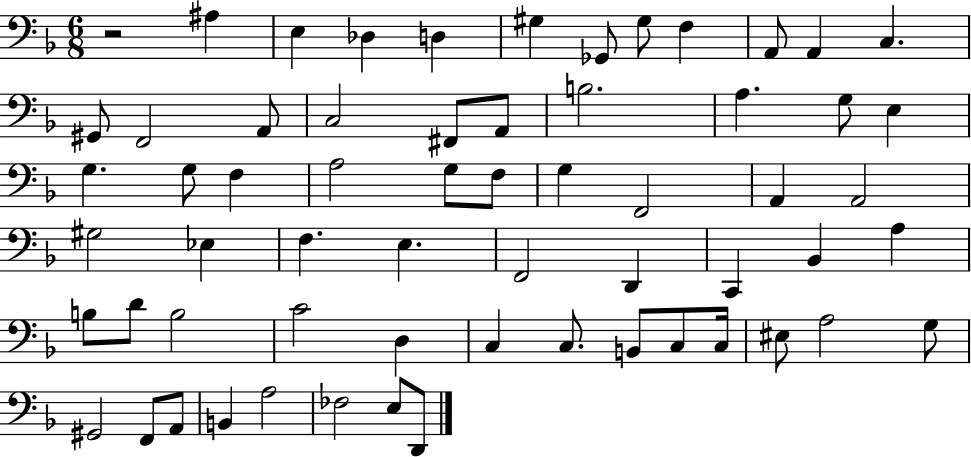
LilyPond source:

{
  \clef bass
  \numericTimeSignature
  \time 6/8
  \key f \major
  r2 ais4 | e4 des4 d4 | gis4 ges,8 gis8 f4 | a,8 a,4 c4. | \break gis,8 f,2 a,8 | c2 fis,8 a,8 | b2. | a4. g8 e4 | \break g4. g8 f4 | a2 g8 f8 | g4 f,2 | a,4 a,2 | \break gis2 ees4 | f4. e4. | f,2 d,4 | c,4 bes,4 a4 | \break b8 d'8 b2 | c'2 d4 | c4 c8. b,8 c8 c16 | eis8 a2 g8 | \break gis,2 f,8 a,8 | b,4 a2 | fes2 e8 d,8 | \bar "|."
}